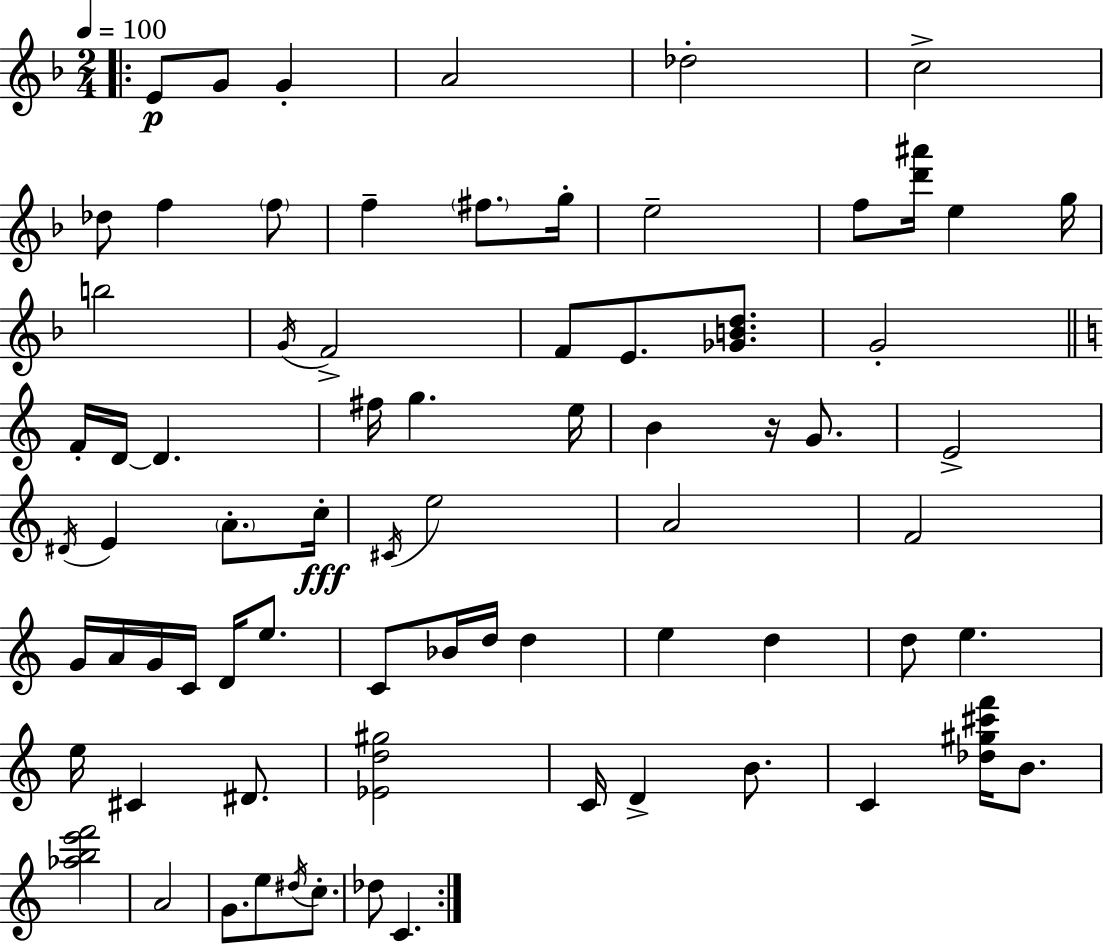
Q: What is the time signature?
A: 2/4